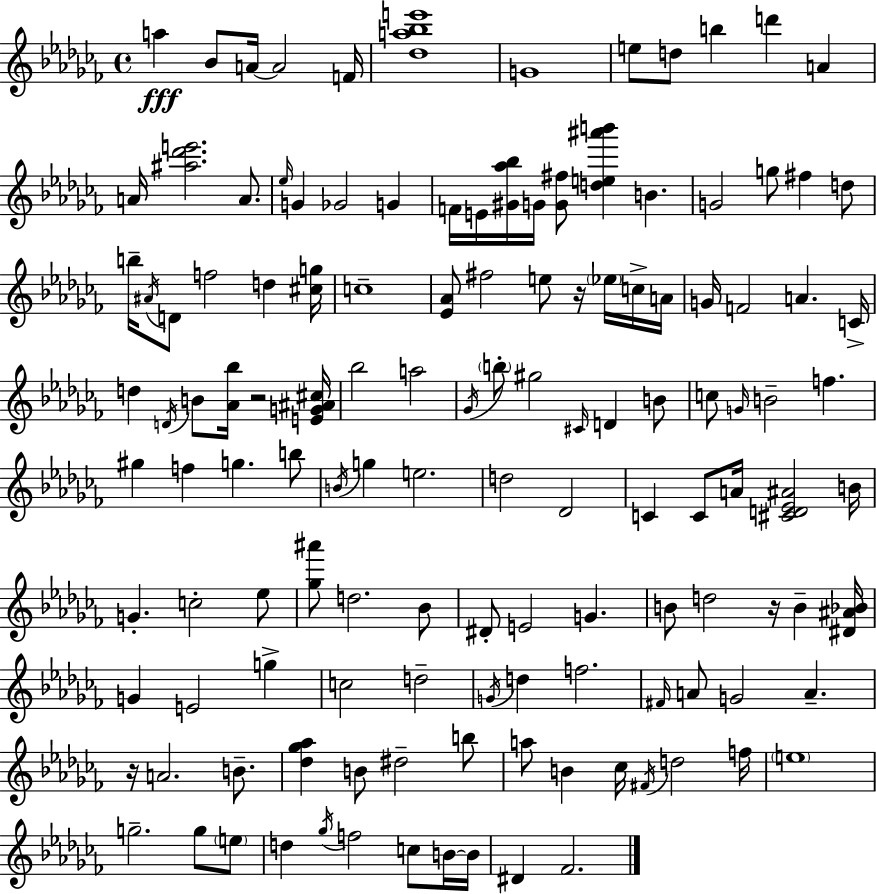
{
  \clef treble
  \time 4/4
  \defaultTimeSignature
  \key aes \minor
  a''4\fff bes'8 a'16~ a'2 f'16 | <des'' a'' bes'' e'''>1 | g'1 | e''8 d''8 b''4 d'''4 a'4 | \break a'16 <ais'' des''' e'''>2. a'8. | \grace { ees''16 } g'4 ges'2 g'4 | f'16 e'16 <gis' aes'' bes''>16 g'16 <g' fis''>8 <d'' e'' ais''' b'''>4 b'4. | g'2 g''8 fis''4 d''8 | \break b''16-- \acciaccatura { ais'16 } d'8 f''2 d''4 <cis'' g''>16 | c''1-- | <ees' aes'>8 fis''2 e''8 r16 \parenthesize ees''16 c''16-> a'16 | g'16 f'2 a'4. c'16-> | \break d''4 \acciaccatura { d'16 } b'8 <aes' bes''>16 r2 <e' g' ais' cis''>16 | bes''2 a''2 | \acciaccatura { ges'16 } \parenthesize b''8-. gis''2 \grace { cis'16 } d'4 b'8 | c''8 \grace { g'16 } b'2-- f''4. | \break gis''4 f''4 g''4. b''8 | \acciaccatura { b'16 } g''4 e''2. | d''2 des'2 | c'4 c'8 a'16 <cis' d' ees' ais'>2 b'16 | \break g'4.-. c''2-. ees''8 | <ges'' ais'''>8 d''2. bes'8 | dis'8-. e'2 g'4. | b'8 d''2 r16 b'4-- <dis' ais' bes'>16 | \break g'4 e'2 g''4-> | c''2 d''2-- | \acciaccatura { g'16 } d''4 f''2. | \grace { fis'16 } a'8 g'2 a'4.-- | \break r16 a'2. b'8.-- | <des'' ges'' aes''>4 b'8 dis''2-- b''8 | a''8 b'4 ces''16 \acciaccatura { fis'16 } d''2 f''16 | \parenthesize e''1 | \break g''2.-- g''8 \parenthesize e''8 | d''4 \acciaccatura { ges''16 } f''2 c''8 b'16~ b'16 | dis'4 fes'2. | \bar "|."
}